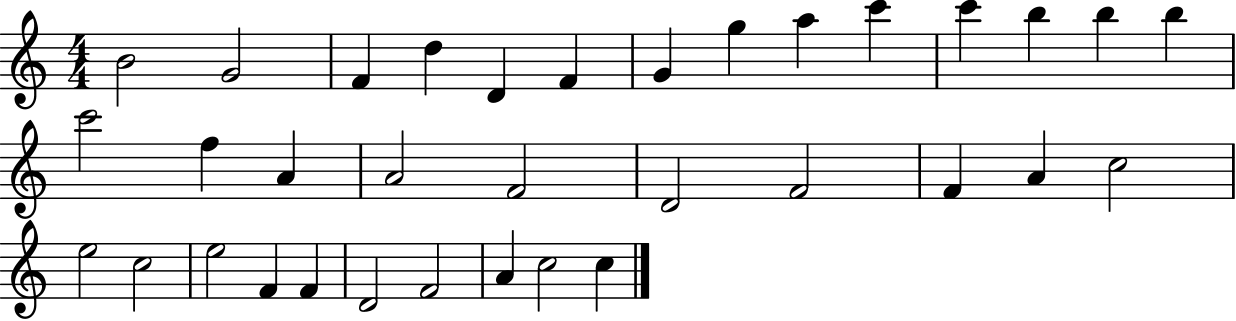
B4/h G4/h F4/q D5/q D4/q F4/q G4/q G5/q A5/q C6/q C6/q B5/q B5/q B5/q C6/h F5/q A4/q A4/h F4/h D4/h F4/h F4/q A4/q C5/h E5/h C5/h E5/h F4/q F4/q D4/h F4/h A4/q C5/h C5/q